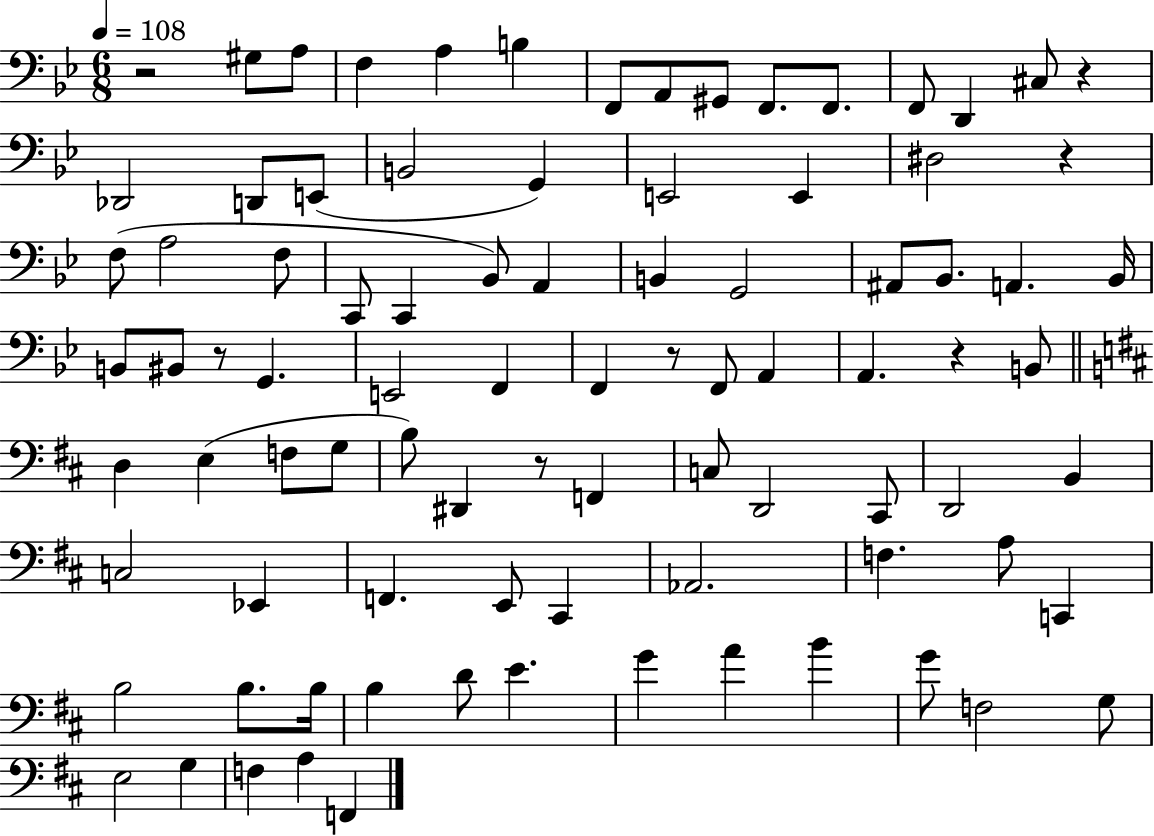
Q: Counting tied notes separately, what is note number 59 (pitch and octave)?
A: F2